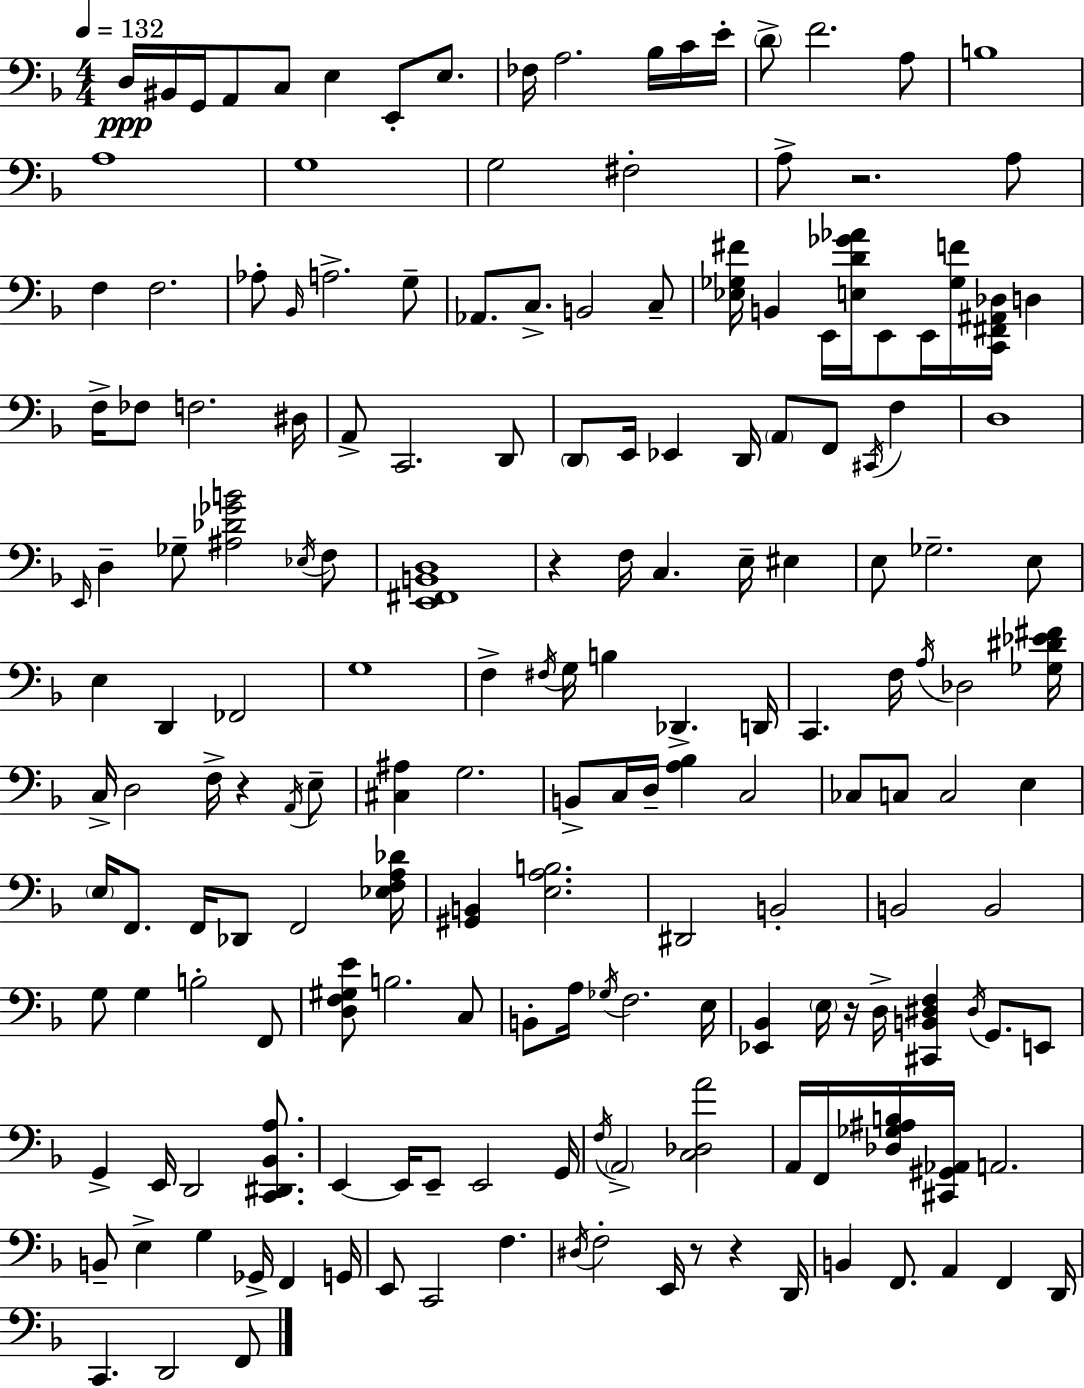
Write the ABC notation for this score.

X:1
T:
M:4/4
L:1/8
Q:1/4=132
K:F clef=bass
!ppp!D,/2 ^B,,/2 G,,/2 A,, C, E,2 .E,, E,3/2 | _F,/2 A,6 B,/2 C/2 .E/2 | !accent!D F6 A, | =B,8 |
A,8 | G,8 | G,4 .^F,4 | !accent!A, z6 A, |
F,2 F,6 | ._A, {B,,/2} !accent!=A,6 !tenuto!G, | _A,,3/2 !accent!C,3/2 =B,,4 !tenuto!C, | [_E,_G,^F]/2 =B,,2 =E,,/2 [=E,D_G_A]/2 =E,, =E,,/2 [_G,=F]/2 [C,,^F,,^A,,_D,]/2 =D,2 |
!accent!F,/2 _F, =F,6 ^D,/2 | !accent!A,, C,,6 D,, | D,, E,,/2 _E,,2 D,,/2 A,, F,, {/^C,,/2} F,2 | D,8 |
{E,,/2} !tenuto!D,2 !tenuto!_G, [^A,_D_G=B]4 {/_E,/2} F, | [E,,^F,,=B,,D,]8 | z2 F,/2 C,3 !tenuto!E,/2 ^E,2 | E, !tenuto!_G,6 E, |
E,2 D,,2 _F,,4 | G,8 | !accent!F,2 {/^F,/2} G,/2 =B,2 !accent!_D,,3 =D,,/2 | C,,3 F,/2 {/A,/2} _D,4 [_G,^D_E^F]/2 |
!accent!C,/2 D,4 !accent!F,/2 z2 {/A,,/2} !tenuto!E, | [^C,^A,]2 G,6 | !accent!=B,, C,/2 !tenuto!D,/2 [A,_B,]2 C,4 | _C, =C, =C,4 E,2 |
E,/2 F,,3/2 F,,/2 _D,, F,,4 [_E,F,A,_D]/2 | [^G,,=B,,]2 [E,A,=B,]6 | ^D,,4 .=B,,4 | =B,,4 =B,,4 |
G, G,2 .=B,4 F,, | [D,F,^G,E] =B,6 C, | .=B,, A,/2 {/_G,/2} F,6 E,/2 | [_E,,B,,]2 =E,/2 z/2 !accent!D,/2 [^C,,=B,,^D,F,]2 {/^D,/2} G,,3/2 =E,, |
!accent!G,,2 E,,/2 D,,4 [C,,^D,,B,,A,]3/2 | E,,2- E,,/2 !tenuto!E,, E,,4 G,,/2 | {/F,/2} !accent!A,,4 [C,_D,A]4 | A,,/2 F,,/2 [_D,_G,^A,=B,]/2 [^C,,^G,,_A,,]/2 =A,,6 |
!tenuto!=B,, !accent!E,2 G,2 !accent!_G,,/2 F,,2 =G,,/2 | E,, C,,4 F,3 | {/^D,/2} .F,4 E,,/2 z z2 =D,,/2 | =B,,2 F,,3/2 A,,2 F,,2 D,,/2 |
C,,3 D,,4 F,, |]